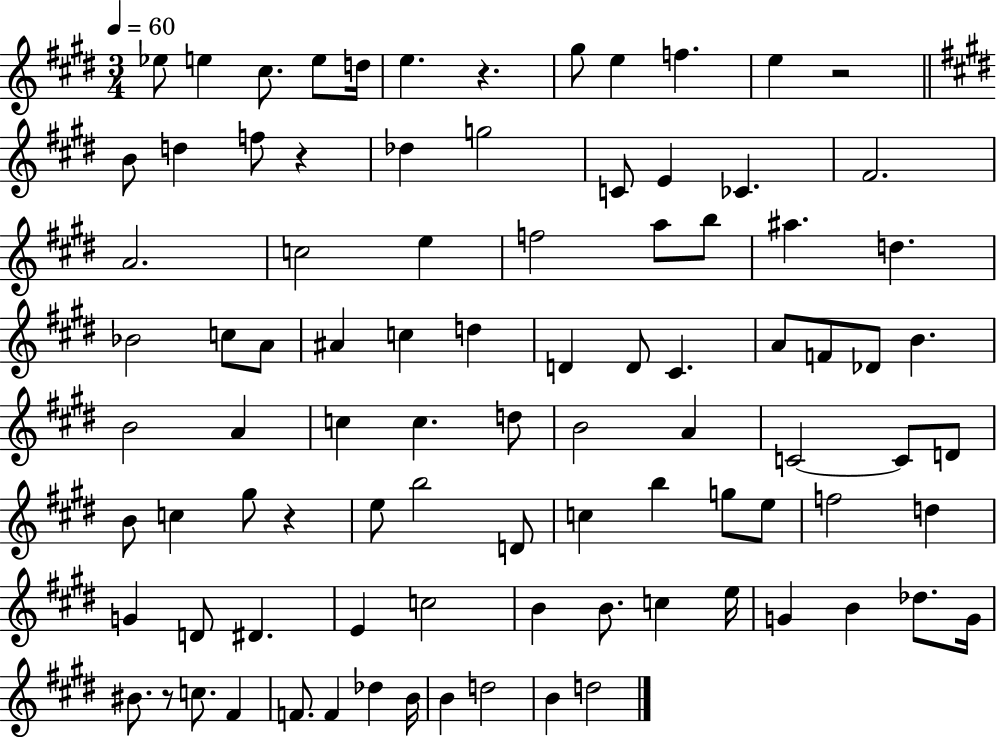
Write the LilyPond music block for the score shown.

{
  \clef treble
  \numericTimeSignature
  \time 3/4
  \key e \major
  \tempo 4 = 60
  ees''8 e''4 cis''8. e''8 d''16 | e''4. r4. | gis''8 e''4 f''4. | e''4 r2 | \break \bar "||" \break \key e \major b'8 d''4 f''8 r4 | des''4 g''2 | c'8 e'4 ces'4. | fis'2. | \break a'2. | c''2 e''4 | f''2 a''8 b''8 | ais''4. d''4. | \break bes'2 c''8 a'8 | ais'4 c''4 d''4 | d'4 d'8 cis'4. | a'8 f'8 des'8 b'4. | \break b'2 a'4 | c''4 c''4. d''8 | b'2 a'4 | c'2~ c'8 d'8 | \break b'8 c''4 gis''8 r4 | e''8 b''2 d'8 | c''4 b''4 g''8 e''8 | f''2 d''4 | \break g'4 d'8 dis'4. | e'4 c''2 | b'4 b'8. c''4 e''16 | g'4 b'4 des''8. g'16 | \break bis'8. r8 c''8. fis'4 | f'8. f'4 des''4 b'16 | b'4 d''2 | b'4 d''2 | \break \bar "|."
}